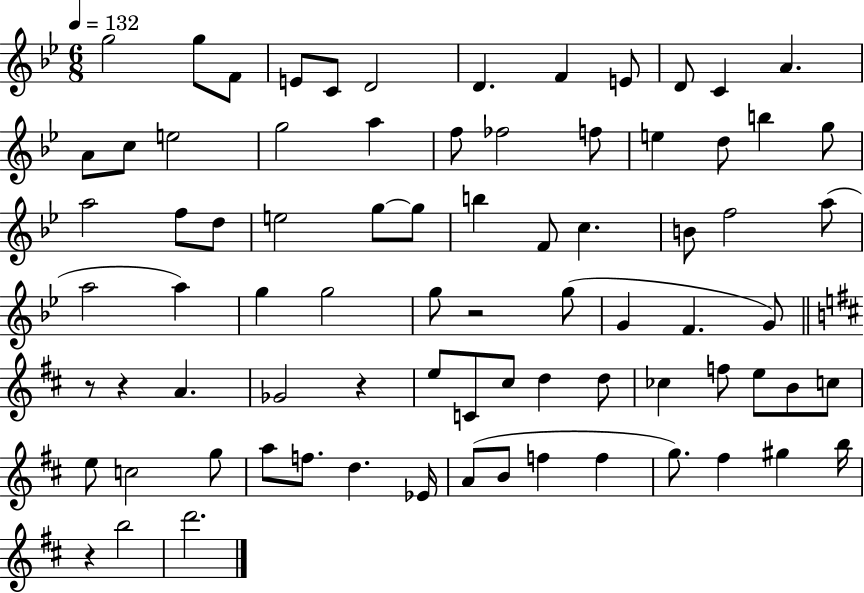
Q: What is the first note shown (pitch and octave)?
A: G5